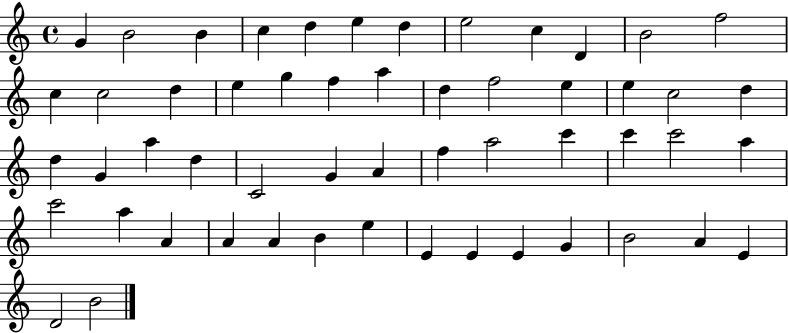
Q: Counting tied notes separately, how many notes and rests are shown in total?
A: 54